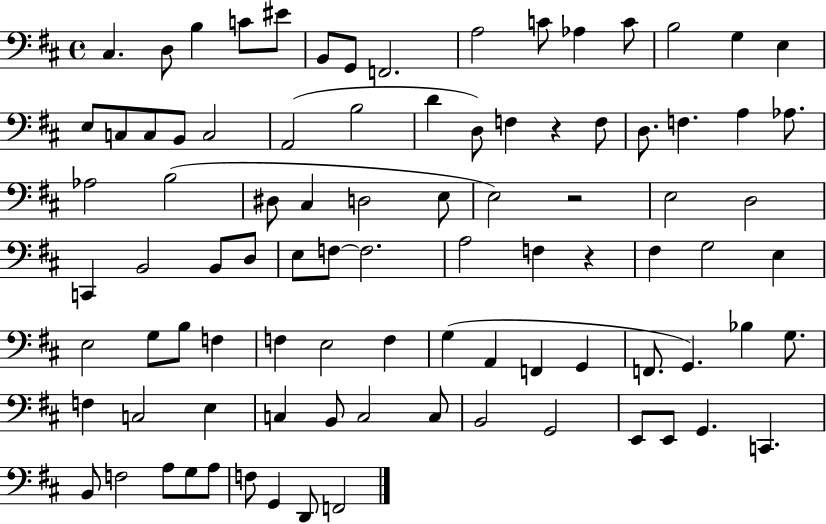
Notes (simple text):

C#3/q. D3/e B3/q C4/e E#4/e B2/e G2/e F2/h. A3/h C4/e Ab3/q C4/e B3/h G3/q E3/q E3/e C3/e C3/e B2/e C3/h A2/h B3/h D4/q D3/e F3/q R/q F3/e D3/e. F3/q. A3/q Ab3/e. Ab3/h B3/h D#3/e C#3/q D3/h E3/e E3/h R/h E3/h D3/h C2/q B2/h B2/e D3/e E3/e F3/e F3/h. A3/h F3/q R/q F#3/q G3/h E3/q E3/h G3/e B3/e F3/q F3/q E3/h F3/q G3/q A2/q F2/q G2/q F2/e. G2/q. Bb3/q G3/e. F3/q C3/h E3/q C3/q B2/e C3/h C3/e B2/h G2/h E2/e E2/e G2/q. C2/q. B2/e F3/h A3/e G3/e A3/e F3/e G2/q D2/e F2/h